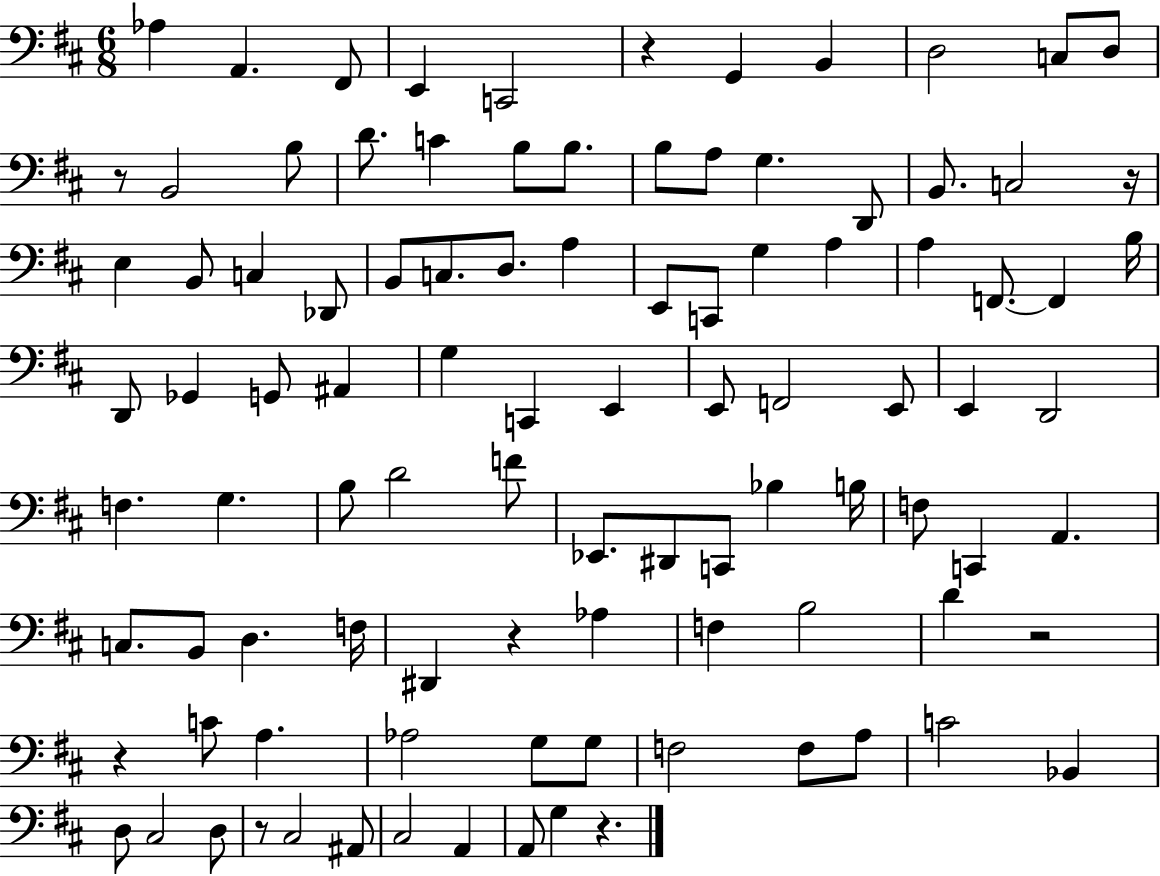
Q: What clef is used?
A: bass